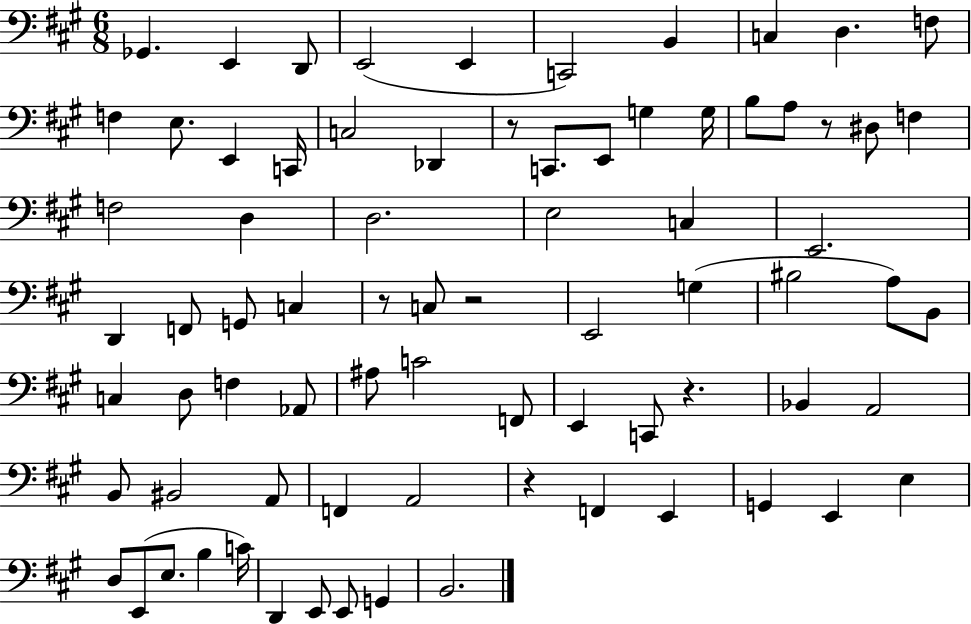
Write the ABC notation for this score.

X:1
T:
M:6/8
L:1/8
K:A clef=bass
_G,,3 E,,2 D,, | (E,,4 E,,2 | =C,,4) B,,2 | =C,2 D,3 =F, |
=F,2 E,3/2 E,,2 =C,,/2 | =C,4 _D,,2 | z =C,,3/2 E,, =G,2 =G,/2 | B, A, z ^D, =F,2 |
=F,4 D,2 | D,6 | E,4 =C,2 | E,,6 |
D,,2 =F,, =G,, =C,2 | z =C, z4 | E,,4 (=G,2 | ^B,4 A,) =B,, |
=C,2 D, =F,2 _A,, | ^A, =C4 =F,, | E,,2 =C,, z3 | _B,,2 A,,4 |
B,, ^B,,4 A,, | =F,,2 A,,4 | z2 =F,,2 E,,2 | =G,,2 E,,2 E,2 |
D, (E,, E,3/2 B,2 =C/2) | D,,2 E,, E,, =G,,2 | B,,6 |]